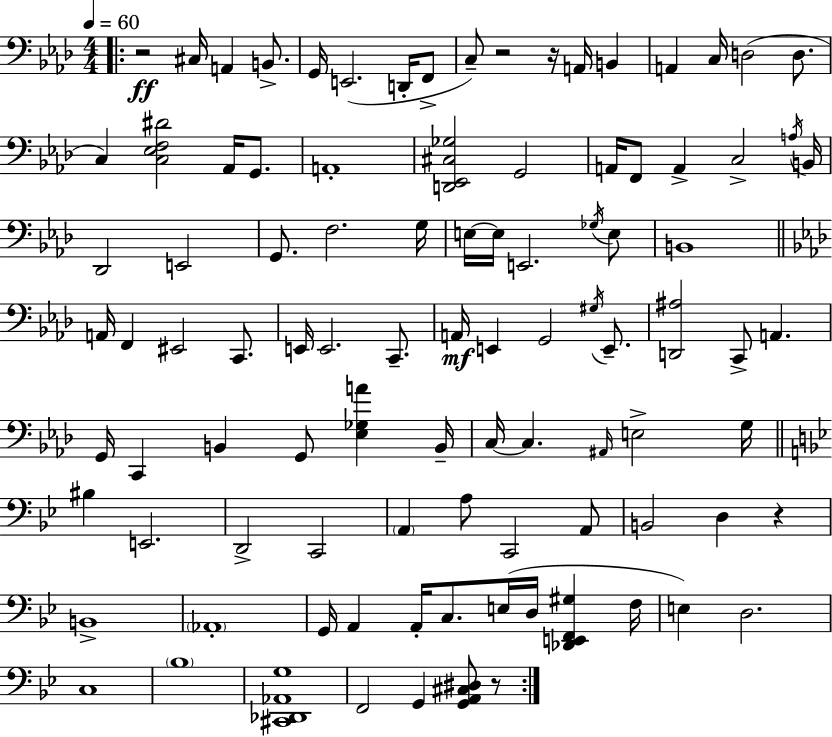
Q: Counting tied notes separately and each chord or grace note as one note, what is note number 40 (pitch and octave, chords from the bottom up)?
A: F2